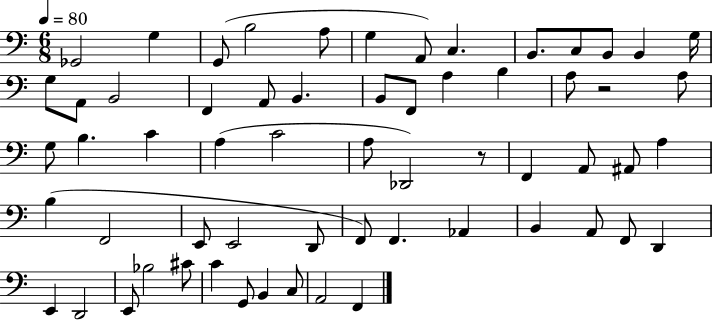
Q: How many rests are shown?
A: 2